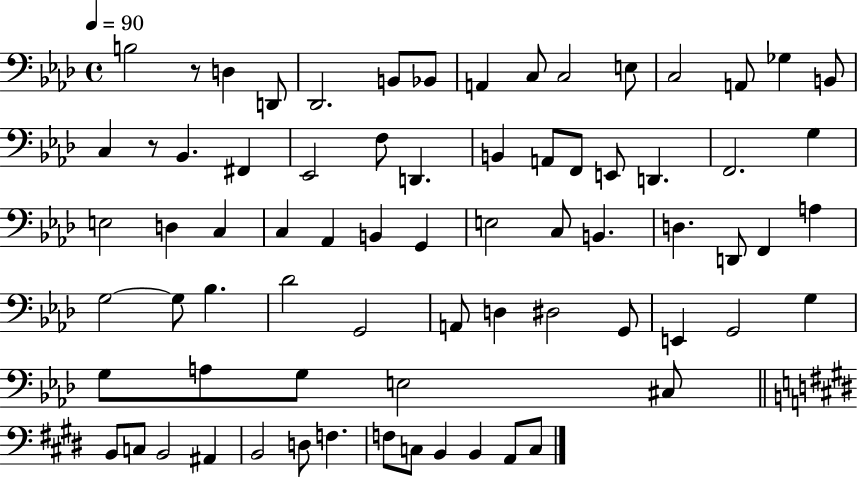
X:1
T:
M:C
L:1/8
Q:1/4=90
K:Ab clef=bass
=B,4 z =D,2 =D,, | D,,6 =B,, _B,, | =A,,2 C, C,4 =E, | C,4 =A,, _G,2 =B,, |
C,2 z B,,3 ^F,,2 | E,,4 F, =D,,3 | =B,,2 =A,, F,, =E,, =D,,3 | F,,6 G,2 |
=E,4 =D,2 C,2 | C,2 A,,2 =B,,2 G,,2 | =E,4 C, =B,,3 | =D,3 =D,, F,,2 =A,2 |
G,4- G, B,3 | D4 G,,4 | =A,, =D,2 ^D,4 G,, | =E,,2 G,,4 G,2 |
G, =A, G, =E,4 ^C, ||
K:E clef=bass
B,, =C, B,,4 ^A,,2 | B,,4 =D, =F,3 | =F, =C, B,,2 B,,2 A,, =C, |]